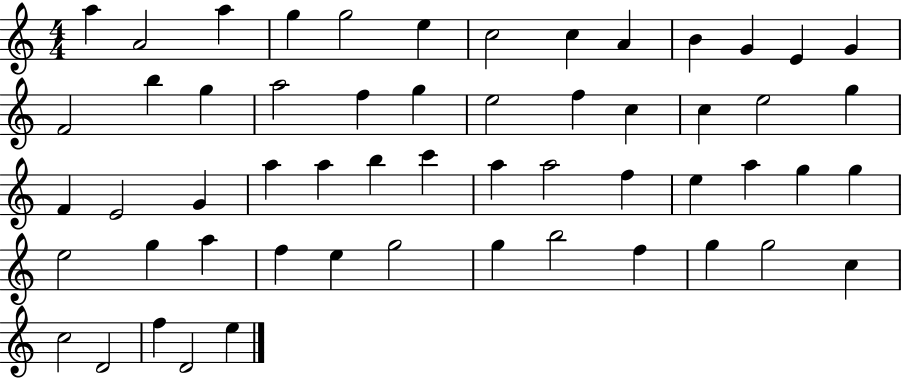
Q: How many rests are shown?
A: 0